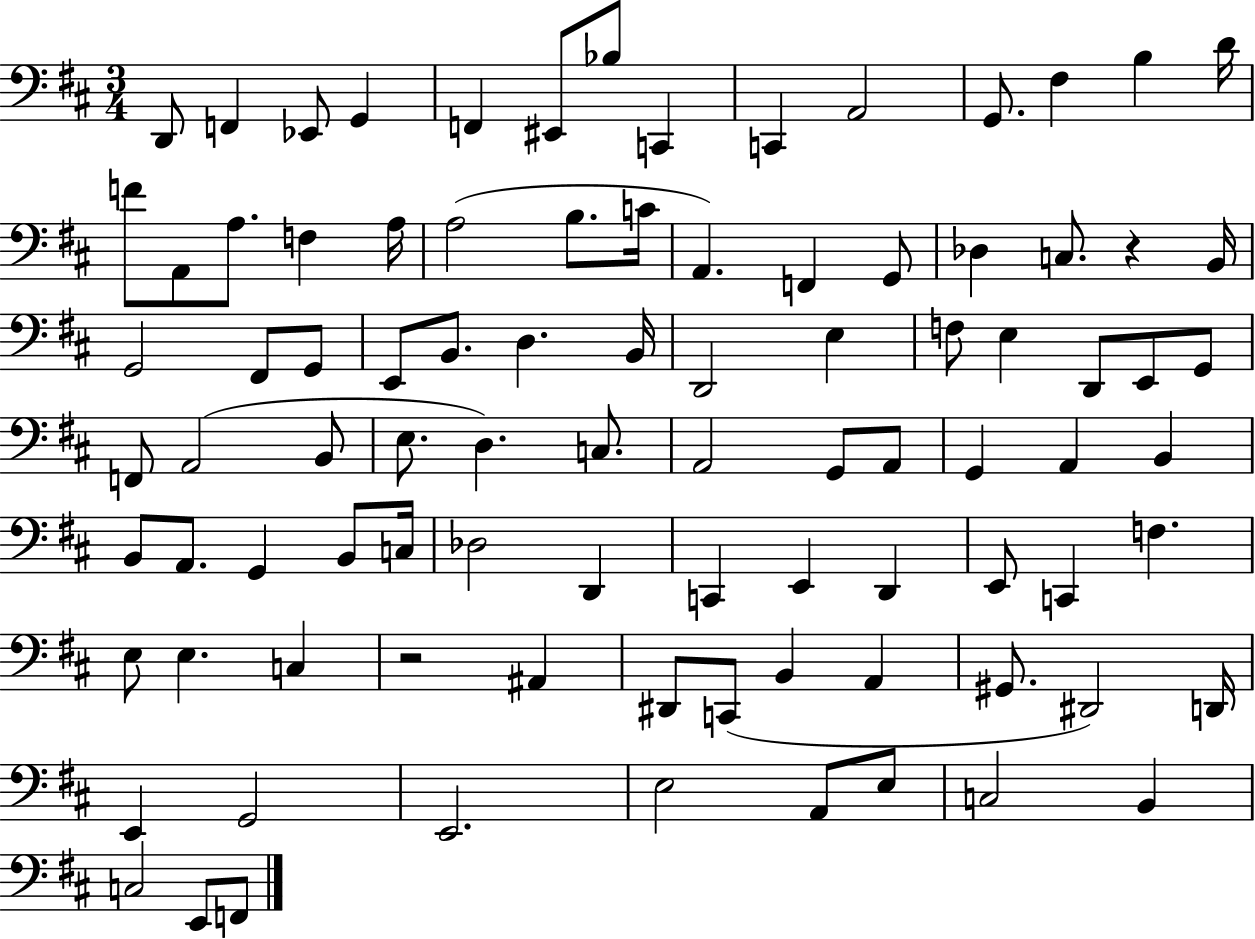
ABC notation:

X:1
T:
M:3/4
L:1/8
K:D clef=bass
D,, =F,,2 _E,, G,,2 | =F,,2 ^E,, _B, =C,,2 | =C,,2 A,,4 | G,,3/2 F,2 B,2 D/2 |
=F A,, A,3/2 =F,2 A,/2 | (A,4 B,3/2 =C/2 | A,,3) =F,,2 G,, | _D,2 =C,3/2 z2 B,,/2 |
G,,4 F,, G,, | E,, B,,3/2 D,3 B,,/2 | D,,4 E,2 | =F, E,2 D,, E,, G,, |
=F,, (A,,4 B,, | E,3/2 D,3) =C,3/2 | A,,4 G,, A,, | G,,2 A,,2 B,,2 |
B,, A,,3/2 G,,2 B,, =C,/2 | _D,4 =D,,2 | =C,,2 E,,2 D,,2 | E,, =C,,2 =F,3 |
E, E,3 =C,2 | z4 ^A,,2 | ^D,, (=C,, B,,2 A,,2 | ^G,,3/2 ^D,,4) =D,,/2 |
E,,2 G,,4 | E,,6 | E,4 A,, E, | =C,4 B,,2 |
=C,4 E,, =F,, |]